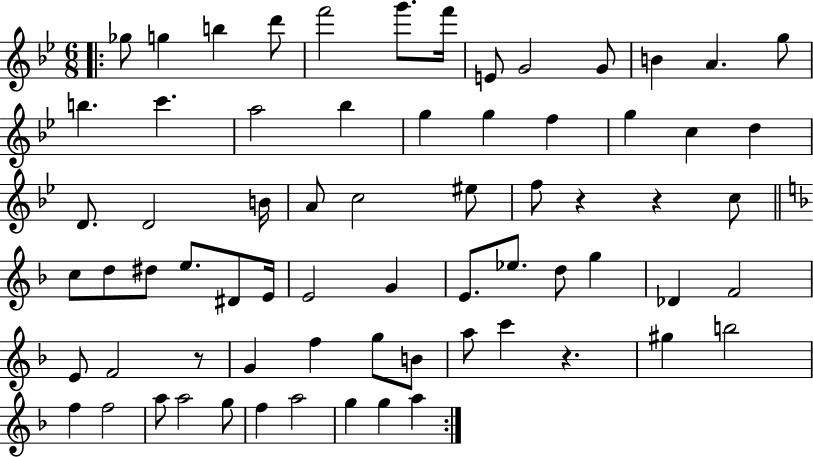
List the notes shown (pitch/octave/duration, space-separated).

Gb5/e G5/q B5/q D6/e F6/h G6/e. F6/s E4/e G4/h G4/e B4/q A4/q. G5/e B5/q. C6/q. A5/h Bb5/q G5/q G5/q F5/q G5/q C5/q D5/q D4/e. D4/h B4/s A4/e C5/h E#5/e F5/e R/q R/q C5/e C5/e D5/e D#5/e E5/e. D#4/e E4/s E4/h G4/q E4/e. Eb5/e. D5/e G5/q Db4/q F4/h E4/e F4/h R/e G4/q F5/q G5/e B4/e A5/e C6/q R/q. G#5/q B5/h F5/q F5/h A5/e A5/h G5/e F5/q A5/h G5/q G5/q A5/q